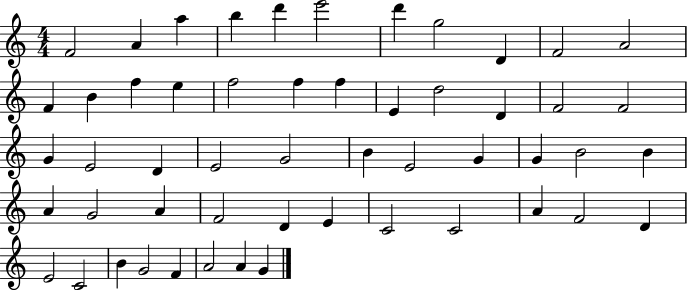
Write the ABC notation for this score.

X:1
T:
M:4/4
L:1/8
K:C
F4 A2 a2 | b2 d'2 e'4 | d'2 g4 D2 | F4 A4 |
F2 B2 f2 e2 | f4 f2 f2 | E2 d4 D2 | F4 F4 |
G2 E4 D2 | E4 G4 | B2 E4 G2 | G2 B4 B2 |
A2 G4 A2 | F4 D2 E2 | C4 C4 | A2 F4 D2 |
E4 C4 | B2 G4 F2 | A4 A2 G2 |]